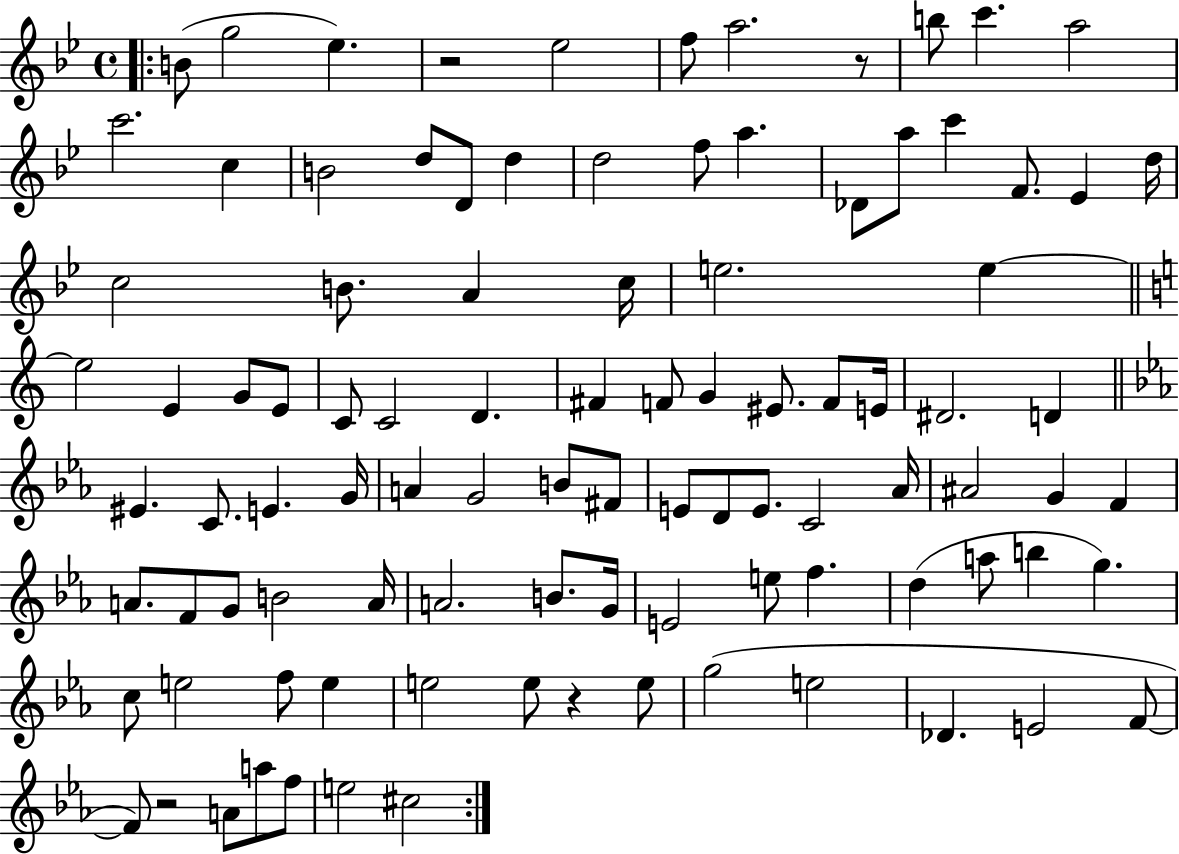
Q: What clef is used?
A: treble